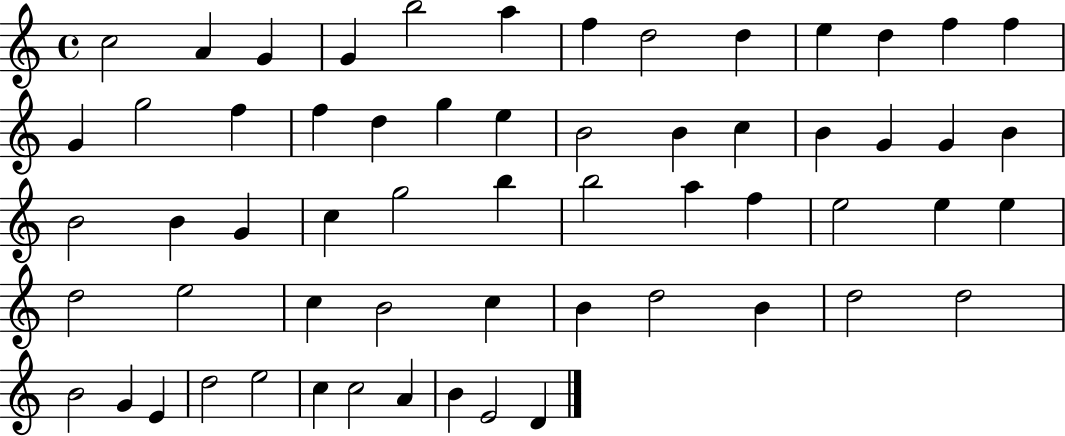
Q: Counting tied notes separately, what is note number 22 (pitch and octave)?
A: B4